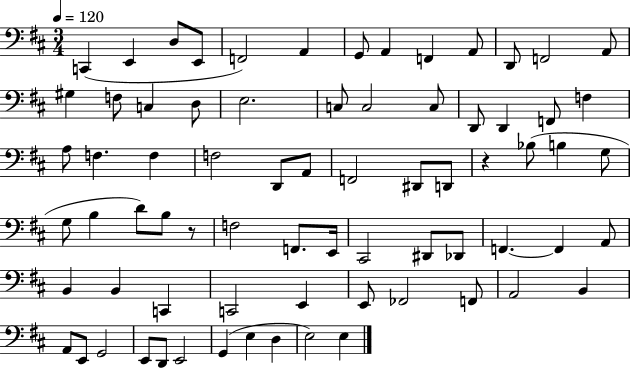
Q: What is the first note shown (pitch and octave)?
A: C2